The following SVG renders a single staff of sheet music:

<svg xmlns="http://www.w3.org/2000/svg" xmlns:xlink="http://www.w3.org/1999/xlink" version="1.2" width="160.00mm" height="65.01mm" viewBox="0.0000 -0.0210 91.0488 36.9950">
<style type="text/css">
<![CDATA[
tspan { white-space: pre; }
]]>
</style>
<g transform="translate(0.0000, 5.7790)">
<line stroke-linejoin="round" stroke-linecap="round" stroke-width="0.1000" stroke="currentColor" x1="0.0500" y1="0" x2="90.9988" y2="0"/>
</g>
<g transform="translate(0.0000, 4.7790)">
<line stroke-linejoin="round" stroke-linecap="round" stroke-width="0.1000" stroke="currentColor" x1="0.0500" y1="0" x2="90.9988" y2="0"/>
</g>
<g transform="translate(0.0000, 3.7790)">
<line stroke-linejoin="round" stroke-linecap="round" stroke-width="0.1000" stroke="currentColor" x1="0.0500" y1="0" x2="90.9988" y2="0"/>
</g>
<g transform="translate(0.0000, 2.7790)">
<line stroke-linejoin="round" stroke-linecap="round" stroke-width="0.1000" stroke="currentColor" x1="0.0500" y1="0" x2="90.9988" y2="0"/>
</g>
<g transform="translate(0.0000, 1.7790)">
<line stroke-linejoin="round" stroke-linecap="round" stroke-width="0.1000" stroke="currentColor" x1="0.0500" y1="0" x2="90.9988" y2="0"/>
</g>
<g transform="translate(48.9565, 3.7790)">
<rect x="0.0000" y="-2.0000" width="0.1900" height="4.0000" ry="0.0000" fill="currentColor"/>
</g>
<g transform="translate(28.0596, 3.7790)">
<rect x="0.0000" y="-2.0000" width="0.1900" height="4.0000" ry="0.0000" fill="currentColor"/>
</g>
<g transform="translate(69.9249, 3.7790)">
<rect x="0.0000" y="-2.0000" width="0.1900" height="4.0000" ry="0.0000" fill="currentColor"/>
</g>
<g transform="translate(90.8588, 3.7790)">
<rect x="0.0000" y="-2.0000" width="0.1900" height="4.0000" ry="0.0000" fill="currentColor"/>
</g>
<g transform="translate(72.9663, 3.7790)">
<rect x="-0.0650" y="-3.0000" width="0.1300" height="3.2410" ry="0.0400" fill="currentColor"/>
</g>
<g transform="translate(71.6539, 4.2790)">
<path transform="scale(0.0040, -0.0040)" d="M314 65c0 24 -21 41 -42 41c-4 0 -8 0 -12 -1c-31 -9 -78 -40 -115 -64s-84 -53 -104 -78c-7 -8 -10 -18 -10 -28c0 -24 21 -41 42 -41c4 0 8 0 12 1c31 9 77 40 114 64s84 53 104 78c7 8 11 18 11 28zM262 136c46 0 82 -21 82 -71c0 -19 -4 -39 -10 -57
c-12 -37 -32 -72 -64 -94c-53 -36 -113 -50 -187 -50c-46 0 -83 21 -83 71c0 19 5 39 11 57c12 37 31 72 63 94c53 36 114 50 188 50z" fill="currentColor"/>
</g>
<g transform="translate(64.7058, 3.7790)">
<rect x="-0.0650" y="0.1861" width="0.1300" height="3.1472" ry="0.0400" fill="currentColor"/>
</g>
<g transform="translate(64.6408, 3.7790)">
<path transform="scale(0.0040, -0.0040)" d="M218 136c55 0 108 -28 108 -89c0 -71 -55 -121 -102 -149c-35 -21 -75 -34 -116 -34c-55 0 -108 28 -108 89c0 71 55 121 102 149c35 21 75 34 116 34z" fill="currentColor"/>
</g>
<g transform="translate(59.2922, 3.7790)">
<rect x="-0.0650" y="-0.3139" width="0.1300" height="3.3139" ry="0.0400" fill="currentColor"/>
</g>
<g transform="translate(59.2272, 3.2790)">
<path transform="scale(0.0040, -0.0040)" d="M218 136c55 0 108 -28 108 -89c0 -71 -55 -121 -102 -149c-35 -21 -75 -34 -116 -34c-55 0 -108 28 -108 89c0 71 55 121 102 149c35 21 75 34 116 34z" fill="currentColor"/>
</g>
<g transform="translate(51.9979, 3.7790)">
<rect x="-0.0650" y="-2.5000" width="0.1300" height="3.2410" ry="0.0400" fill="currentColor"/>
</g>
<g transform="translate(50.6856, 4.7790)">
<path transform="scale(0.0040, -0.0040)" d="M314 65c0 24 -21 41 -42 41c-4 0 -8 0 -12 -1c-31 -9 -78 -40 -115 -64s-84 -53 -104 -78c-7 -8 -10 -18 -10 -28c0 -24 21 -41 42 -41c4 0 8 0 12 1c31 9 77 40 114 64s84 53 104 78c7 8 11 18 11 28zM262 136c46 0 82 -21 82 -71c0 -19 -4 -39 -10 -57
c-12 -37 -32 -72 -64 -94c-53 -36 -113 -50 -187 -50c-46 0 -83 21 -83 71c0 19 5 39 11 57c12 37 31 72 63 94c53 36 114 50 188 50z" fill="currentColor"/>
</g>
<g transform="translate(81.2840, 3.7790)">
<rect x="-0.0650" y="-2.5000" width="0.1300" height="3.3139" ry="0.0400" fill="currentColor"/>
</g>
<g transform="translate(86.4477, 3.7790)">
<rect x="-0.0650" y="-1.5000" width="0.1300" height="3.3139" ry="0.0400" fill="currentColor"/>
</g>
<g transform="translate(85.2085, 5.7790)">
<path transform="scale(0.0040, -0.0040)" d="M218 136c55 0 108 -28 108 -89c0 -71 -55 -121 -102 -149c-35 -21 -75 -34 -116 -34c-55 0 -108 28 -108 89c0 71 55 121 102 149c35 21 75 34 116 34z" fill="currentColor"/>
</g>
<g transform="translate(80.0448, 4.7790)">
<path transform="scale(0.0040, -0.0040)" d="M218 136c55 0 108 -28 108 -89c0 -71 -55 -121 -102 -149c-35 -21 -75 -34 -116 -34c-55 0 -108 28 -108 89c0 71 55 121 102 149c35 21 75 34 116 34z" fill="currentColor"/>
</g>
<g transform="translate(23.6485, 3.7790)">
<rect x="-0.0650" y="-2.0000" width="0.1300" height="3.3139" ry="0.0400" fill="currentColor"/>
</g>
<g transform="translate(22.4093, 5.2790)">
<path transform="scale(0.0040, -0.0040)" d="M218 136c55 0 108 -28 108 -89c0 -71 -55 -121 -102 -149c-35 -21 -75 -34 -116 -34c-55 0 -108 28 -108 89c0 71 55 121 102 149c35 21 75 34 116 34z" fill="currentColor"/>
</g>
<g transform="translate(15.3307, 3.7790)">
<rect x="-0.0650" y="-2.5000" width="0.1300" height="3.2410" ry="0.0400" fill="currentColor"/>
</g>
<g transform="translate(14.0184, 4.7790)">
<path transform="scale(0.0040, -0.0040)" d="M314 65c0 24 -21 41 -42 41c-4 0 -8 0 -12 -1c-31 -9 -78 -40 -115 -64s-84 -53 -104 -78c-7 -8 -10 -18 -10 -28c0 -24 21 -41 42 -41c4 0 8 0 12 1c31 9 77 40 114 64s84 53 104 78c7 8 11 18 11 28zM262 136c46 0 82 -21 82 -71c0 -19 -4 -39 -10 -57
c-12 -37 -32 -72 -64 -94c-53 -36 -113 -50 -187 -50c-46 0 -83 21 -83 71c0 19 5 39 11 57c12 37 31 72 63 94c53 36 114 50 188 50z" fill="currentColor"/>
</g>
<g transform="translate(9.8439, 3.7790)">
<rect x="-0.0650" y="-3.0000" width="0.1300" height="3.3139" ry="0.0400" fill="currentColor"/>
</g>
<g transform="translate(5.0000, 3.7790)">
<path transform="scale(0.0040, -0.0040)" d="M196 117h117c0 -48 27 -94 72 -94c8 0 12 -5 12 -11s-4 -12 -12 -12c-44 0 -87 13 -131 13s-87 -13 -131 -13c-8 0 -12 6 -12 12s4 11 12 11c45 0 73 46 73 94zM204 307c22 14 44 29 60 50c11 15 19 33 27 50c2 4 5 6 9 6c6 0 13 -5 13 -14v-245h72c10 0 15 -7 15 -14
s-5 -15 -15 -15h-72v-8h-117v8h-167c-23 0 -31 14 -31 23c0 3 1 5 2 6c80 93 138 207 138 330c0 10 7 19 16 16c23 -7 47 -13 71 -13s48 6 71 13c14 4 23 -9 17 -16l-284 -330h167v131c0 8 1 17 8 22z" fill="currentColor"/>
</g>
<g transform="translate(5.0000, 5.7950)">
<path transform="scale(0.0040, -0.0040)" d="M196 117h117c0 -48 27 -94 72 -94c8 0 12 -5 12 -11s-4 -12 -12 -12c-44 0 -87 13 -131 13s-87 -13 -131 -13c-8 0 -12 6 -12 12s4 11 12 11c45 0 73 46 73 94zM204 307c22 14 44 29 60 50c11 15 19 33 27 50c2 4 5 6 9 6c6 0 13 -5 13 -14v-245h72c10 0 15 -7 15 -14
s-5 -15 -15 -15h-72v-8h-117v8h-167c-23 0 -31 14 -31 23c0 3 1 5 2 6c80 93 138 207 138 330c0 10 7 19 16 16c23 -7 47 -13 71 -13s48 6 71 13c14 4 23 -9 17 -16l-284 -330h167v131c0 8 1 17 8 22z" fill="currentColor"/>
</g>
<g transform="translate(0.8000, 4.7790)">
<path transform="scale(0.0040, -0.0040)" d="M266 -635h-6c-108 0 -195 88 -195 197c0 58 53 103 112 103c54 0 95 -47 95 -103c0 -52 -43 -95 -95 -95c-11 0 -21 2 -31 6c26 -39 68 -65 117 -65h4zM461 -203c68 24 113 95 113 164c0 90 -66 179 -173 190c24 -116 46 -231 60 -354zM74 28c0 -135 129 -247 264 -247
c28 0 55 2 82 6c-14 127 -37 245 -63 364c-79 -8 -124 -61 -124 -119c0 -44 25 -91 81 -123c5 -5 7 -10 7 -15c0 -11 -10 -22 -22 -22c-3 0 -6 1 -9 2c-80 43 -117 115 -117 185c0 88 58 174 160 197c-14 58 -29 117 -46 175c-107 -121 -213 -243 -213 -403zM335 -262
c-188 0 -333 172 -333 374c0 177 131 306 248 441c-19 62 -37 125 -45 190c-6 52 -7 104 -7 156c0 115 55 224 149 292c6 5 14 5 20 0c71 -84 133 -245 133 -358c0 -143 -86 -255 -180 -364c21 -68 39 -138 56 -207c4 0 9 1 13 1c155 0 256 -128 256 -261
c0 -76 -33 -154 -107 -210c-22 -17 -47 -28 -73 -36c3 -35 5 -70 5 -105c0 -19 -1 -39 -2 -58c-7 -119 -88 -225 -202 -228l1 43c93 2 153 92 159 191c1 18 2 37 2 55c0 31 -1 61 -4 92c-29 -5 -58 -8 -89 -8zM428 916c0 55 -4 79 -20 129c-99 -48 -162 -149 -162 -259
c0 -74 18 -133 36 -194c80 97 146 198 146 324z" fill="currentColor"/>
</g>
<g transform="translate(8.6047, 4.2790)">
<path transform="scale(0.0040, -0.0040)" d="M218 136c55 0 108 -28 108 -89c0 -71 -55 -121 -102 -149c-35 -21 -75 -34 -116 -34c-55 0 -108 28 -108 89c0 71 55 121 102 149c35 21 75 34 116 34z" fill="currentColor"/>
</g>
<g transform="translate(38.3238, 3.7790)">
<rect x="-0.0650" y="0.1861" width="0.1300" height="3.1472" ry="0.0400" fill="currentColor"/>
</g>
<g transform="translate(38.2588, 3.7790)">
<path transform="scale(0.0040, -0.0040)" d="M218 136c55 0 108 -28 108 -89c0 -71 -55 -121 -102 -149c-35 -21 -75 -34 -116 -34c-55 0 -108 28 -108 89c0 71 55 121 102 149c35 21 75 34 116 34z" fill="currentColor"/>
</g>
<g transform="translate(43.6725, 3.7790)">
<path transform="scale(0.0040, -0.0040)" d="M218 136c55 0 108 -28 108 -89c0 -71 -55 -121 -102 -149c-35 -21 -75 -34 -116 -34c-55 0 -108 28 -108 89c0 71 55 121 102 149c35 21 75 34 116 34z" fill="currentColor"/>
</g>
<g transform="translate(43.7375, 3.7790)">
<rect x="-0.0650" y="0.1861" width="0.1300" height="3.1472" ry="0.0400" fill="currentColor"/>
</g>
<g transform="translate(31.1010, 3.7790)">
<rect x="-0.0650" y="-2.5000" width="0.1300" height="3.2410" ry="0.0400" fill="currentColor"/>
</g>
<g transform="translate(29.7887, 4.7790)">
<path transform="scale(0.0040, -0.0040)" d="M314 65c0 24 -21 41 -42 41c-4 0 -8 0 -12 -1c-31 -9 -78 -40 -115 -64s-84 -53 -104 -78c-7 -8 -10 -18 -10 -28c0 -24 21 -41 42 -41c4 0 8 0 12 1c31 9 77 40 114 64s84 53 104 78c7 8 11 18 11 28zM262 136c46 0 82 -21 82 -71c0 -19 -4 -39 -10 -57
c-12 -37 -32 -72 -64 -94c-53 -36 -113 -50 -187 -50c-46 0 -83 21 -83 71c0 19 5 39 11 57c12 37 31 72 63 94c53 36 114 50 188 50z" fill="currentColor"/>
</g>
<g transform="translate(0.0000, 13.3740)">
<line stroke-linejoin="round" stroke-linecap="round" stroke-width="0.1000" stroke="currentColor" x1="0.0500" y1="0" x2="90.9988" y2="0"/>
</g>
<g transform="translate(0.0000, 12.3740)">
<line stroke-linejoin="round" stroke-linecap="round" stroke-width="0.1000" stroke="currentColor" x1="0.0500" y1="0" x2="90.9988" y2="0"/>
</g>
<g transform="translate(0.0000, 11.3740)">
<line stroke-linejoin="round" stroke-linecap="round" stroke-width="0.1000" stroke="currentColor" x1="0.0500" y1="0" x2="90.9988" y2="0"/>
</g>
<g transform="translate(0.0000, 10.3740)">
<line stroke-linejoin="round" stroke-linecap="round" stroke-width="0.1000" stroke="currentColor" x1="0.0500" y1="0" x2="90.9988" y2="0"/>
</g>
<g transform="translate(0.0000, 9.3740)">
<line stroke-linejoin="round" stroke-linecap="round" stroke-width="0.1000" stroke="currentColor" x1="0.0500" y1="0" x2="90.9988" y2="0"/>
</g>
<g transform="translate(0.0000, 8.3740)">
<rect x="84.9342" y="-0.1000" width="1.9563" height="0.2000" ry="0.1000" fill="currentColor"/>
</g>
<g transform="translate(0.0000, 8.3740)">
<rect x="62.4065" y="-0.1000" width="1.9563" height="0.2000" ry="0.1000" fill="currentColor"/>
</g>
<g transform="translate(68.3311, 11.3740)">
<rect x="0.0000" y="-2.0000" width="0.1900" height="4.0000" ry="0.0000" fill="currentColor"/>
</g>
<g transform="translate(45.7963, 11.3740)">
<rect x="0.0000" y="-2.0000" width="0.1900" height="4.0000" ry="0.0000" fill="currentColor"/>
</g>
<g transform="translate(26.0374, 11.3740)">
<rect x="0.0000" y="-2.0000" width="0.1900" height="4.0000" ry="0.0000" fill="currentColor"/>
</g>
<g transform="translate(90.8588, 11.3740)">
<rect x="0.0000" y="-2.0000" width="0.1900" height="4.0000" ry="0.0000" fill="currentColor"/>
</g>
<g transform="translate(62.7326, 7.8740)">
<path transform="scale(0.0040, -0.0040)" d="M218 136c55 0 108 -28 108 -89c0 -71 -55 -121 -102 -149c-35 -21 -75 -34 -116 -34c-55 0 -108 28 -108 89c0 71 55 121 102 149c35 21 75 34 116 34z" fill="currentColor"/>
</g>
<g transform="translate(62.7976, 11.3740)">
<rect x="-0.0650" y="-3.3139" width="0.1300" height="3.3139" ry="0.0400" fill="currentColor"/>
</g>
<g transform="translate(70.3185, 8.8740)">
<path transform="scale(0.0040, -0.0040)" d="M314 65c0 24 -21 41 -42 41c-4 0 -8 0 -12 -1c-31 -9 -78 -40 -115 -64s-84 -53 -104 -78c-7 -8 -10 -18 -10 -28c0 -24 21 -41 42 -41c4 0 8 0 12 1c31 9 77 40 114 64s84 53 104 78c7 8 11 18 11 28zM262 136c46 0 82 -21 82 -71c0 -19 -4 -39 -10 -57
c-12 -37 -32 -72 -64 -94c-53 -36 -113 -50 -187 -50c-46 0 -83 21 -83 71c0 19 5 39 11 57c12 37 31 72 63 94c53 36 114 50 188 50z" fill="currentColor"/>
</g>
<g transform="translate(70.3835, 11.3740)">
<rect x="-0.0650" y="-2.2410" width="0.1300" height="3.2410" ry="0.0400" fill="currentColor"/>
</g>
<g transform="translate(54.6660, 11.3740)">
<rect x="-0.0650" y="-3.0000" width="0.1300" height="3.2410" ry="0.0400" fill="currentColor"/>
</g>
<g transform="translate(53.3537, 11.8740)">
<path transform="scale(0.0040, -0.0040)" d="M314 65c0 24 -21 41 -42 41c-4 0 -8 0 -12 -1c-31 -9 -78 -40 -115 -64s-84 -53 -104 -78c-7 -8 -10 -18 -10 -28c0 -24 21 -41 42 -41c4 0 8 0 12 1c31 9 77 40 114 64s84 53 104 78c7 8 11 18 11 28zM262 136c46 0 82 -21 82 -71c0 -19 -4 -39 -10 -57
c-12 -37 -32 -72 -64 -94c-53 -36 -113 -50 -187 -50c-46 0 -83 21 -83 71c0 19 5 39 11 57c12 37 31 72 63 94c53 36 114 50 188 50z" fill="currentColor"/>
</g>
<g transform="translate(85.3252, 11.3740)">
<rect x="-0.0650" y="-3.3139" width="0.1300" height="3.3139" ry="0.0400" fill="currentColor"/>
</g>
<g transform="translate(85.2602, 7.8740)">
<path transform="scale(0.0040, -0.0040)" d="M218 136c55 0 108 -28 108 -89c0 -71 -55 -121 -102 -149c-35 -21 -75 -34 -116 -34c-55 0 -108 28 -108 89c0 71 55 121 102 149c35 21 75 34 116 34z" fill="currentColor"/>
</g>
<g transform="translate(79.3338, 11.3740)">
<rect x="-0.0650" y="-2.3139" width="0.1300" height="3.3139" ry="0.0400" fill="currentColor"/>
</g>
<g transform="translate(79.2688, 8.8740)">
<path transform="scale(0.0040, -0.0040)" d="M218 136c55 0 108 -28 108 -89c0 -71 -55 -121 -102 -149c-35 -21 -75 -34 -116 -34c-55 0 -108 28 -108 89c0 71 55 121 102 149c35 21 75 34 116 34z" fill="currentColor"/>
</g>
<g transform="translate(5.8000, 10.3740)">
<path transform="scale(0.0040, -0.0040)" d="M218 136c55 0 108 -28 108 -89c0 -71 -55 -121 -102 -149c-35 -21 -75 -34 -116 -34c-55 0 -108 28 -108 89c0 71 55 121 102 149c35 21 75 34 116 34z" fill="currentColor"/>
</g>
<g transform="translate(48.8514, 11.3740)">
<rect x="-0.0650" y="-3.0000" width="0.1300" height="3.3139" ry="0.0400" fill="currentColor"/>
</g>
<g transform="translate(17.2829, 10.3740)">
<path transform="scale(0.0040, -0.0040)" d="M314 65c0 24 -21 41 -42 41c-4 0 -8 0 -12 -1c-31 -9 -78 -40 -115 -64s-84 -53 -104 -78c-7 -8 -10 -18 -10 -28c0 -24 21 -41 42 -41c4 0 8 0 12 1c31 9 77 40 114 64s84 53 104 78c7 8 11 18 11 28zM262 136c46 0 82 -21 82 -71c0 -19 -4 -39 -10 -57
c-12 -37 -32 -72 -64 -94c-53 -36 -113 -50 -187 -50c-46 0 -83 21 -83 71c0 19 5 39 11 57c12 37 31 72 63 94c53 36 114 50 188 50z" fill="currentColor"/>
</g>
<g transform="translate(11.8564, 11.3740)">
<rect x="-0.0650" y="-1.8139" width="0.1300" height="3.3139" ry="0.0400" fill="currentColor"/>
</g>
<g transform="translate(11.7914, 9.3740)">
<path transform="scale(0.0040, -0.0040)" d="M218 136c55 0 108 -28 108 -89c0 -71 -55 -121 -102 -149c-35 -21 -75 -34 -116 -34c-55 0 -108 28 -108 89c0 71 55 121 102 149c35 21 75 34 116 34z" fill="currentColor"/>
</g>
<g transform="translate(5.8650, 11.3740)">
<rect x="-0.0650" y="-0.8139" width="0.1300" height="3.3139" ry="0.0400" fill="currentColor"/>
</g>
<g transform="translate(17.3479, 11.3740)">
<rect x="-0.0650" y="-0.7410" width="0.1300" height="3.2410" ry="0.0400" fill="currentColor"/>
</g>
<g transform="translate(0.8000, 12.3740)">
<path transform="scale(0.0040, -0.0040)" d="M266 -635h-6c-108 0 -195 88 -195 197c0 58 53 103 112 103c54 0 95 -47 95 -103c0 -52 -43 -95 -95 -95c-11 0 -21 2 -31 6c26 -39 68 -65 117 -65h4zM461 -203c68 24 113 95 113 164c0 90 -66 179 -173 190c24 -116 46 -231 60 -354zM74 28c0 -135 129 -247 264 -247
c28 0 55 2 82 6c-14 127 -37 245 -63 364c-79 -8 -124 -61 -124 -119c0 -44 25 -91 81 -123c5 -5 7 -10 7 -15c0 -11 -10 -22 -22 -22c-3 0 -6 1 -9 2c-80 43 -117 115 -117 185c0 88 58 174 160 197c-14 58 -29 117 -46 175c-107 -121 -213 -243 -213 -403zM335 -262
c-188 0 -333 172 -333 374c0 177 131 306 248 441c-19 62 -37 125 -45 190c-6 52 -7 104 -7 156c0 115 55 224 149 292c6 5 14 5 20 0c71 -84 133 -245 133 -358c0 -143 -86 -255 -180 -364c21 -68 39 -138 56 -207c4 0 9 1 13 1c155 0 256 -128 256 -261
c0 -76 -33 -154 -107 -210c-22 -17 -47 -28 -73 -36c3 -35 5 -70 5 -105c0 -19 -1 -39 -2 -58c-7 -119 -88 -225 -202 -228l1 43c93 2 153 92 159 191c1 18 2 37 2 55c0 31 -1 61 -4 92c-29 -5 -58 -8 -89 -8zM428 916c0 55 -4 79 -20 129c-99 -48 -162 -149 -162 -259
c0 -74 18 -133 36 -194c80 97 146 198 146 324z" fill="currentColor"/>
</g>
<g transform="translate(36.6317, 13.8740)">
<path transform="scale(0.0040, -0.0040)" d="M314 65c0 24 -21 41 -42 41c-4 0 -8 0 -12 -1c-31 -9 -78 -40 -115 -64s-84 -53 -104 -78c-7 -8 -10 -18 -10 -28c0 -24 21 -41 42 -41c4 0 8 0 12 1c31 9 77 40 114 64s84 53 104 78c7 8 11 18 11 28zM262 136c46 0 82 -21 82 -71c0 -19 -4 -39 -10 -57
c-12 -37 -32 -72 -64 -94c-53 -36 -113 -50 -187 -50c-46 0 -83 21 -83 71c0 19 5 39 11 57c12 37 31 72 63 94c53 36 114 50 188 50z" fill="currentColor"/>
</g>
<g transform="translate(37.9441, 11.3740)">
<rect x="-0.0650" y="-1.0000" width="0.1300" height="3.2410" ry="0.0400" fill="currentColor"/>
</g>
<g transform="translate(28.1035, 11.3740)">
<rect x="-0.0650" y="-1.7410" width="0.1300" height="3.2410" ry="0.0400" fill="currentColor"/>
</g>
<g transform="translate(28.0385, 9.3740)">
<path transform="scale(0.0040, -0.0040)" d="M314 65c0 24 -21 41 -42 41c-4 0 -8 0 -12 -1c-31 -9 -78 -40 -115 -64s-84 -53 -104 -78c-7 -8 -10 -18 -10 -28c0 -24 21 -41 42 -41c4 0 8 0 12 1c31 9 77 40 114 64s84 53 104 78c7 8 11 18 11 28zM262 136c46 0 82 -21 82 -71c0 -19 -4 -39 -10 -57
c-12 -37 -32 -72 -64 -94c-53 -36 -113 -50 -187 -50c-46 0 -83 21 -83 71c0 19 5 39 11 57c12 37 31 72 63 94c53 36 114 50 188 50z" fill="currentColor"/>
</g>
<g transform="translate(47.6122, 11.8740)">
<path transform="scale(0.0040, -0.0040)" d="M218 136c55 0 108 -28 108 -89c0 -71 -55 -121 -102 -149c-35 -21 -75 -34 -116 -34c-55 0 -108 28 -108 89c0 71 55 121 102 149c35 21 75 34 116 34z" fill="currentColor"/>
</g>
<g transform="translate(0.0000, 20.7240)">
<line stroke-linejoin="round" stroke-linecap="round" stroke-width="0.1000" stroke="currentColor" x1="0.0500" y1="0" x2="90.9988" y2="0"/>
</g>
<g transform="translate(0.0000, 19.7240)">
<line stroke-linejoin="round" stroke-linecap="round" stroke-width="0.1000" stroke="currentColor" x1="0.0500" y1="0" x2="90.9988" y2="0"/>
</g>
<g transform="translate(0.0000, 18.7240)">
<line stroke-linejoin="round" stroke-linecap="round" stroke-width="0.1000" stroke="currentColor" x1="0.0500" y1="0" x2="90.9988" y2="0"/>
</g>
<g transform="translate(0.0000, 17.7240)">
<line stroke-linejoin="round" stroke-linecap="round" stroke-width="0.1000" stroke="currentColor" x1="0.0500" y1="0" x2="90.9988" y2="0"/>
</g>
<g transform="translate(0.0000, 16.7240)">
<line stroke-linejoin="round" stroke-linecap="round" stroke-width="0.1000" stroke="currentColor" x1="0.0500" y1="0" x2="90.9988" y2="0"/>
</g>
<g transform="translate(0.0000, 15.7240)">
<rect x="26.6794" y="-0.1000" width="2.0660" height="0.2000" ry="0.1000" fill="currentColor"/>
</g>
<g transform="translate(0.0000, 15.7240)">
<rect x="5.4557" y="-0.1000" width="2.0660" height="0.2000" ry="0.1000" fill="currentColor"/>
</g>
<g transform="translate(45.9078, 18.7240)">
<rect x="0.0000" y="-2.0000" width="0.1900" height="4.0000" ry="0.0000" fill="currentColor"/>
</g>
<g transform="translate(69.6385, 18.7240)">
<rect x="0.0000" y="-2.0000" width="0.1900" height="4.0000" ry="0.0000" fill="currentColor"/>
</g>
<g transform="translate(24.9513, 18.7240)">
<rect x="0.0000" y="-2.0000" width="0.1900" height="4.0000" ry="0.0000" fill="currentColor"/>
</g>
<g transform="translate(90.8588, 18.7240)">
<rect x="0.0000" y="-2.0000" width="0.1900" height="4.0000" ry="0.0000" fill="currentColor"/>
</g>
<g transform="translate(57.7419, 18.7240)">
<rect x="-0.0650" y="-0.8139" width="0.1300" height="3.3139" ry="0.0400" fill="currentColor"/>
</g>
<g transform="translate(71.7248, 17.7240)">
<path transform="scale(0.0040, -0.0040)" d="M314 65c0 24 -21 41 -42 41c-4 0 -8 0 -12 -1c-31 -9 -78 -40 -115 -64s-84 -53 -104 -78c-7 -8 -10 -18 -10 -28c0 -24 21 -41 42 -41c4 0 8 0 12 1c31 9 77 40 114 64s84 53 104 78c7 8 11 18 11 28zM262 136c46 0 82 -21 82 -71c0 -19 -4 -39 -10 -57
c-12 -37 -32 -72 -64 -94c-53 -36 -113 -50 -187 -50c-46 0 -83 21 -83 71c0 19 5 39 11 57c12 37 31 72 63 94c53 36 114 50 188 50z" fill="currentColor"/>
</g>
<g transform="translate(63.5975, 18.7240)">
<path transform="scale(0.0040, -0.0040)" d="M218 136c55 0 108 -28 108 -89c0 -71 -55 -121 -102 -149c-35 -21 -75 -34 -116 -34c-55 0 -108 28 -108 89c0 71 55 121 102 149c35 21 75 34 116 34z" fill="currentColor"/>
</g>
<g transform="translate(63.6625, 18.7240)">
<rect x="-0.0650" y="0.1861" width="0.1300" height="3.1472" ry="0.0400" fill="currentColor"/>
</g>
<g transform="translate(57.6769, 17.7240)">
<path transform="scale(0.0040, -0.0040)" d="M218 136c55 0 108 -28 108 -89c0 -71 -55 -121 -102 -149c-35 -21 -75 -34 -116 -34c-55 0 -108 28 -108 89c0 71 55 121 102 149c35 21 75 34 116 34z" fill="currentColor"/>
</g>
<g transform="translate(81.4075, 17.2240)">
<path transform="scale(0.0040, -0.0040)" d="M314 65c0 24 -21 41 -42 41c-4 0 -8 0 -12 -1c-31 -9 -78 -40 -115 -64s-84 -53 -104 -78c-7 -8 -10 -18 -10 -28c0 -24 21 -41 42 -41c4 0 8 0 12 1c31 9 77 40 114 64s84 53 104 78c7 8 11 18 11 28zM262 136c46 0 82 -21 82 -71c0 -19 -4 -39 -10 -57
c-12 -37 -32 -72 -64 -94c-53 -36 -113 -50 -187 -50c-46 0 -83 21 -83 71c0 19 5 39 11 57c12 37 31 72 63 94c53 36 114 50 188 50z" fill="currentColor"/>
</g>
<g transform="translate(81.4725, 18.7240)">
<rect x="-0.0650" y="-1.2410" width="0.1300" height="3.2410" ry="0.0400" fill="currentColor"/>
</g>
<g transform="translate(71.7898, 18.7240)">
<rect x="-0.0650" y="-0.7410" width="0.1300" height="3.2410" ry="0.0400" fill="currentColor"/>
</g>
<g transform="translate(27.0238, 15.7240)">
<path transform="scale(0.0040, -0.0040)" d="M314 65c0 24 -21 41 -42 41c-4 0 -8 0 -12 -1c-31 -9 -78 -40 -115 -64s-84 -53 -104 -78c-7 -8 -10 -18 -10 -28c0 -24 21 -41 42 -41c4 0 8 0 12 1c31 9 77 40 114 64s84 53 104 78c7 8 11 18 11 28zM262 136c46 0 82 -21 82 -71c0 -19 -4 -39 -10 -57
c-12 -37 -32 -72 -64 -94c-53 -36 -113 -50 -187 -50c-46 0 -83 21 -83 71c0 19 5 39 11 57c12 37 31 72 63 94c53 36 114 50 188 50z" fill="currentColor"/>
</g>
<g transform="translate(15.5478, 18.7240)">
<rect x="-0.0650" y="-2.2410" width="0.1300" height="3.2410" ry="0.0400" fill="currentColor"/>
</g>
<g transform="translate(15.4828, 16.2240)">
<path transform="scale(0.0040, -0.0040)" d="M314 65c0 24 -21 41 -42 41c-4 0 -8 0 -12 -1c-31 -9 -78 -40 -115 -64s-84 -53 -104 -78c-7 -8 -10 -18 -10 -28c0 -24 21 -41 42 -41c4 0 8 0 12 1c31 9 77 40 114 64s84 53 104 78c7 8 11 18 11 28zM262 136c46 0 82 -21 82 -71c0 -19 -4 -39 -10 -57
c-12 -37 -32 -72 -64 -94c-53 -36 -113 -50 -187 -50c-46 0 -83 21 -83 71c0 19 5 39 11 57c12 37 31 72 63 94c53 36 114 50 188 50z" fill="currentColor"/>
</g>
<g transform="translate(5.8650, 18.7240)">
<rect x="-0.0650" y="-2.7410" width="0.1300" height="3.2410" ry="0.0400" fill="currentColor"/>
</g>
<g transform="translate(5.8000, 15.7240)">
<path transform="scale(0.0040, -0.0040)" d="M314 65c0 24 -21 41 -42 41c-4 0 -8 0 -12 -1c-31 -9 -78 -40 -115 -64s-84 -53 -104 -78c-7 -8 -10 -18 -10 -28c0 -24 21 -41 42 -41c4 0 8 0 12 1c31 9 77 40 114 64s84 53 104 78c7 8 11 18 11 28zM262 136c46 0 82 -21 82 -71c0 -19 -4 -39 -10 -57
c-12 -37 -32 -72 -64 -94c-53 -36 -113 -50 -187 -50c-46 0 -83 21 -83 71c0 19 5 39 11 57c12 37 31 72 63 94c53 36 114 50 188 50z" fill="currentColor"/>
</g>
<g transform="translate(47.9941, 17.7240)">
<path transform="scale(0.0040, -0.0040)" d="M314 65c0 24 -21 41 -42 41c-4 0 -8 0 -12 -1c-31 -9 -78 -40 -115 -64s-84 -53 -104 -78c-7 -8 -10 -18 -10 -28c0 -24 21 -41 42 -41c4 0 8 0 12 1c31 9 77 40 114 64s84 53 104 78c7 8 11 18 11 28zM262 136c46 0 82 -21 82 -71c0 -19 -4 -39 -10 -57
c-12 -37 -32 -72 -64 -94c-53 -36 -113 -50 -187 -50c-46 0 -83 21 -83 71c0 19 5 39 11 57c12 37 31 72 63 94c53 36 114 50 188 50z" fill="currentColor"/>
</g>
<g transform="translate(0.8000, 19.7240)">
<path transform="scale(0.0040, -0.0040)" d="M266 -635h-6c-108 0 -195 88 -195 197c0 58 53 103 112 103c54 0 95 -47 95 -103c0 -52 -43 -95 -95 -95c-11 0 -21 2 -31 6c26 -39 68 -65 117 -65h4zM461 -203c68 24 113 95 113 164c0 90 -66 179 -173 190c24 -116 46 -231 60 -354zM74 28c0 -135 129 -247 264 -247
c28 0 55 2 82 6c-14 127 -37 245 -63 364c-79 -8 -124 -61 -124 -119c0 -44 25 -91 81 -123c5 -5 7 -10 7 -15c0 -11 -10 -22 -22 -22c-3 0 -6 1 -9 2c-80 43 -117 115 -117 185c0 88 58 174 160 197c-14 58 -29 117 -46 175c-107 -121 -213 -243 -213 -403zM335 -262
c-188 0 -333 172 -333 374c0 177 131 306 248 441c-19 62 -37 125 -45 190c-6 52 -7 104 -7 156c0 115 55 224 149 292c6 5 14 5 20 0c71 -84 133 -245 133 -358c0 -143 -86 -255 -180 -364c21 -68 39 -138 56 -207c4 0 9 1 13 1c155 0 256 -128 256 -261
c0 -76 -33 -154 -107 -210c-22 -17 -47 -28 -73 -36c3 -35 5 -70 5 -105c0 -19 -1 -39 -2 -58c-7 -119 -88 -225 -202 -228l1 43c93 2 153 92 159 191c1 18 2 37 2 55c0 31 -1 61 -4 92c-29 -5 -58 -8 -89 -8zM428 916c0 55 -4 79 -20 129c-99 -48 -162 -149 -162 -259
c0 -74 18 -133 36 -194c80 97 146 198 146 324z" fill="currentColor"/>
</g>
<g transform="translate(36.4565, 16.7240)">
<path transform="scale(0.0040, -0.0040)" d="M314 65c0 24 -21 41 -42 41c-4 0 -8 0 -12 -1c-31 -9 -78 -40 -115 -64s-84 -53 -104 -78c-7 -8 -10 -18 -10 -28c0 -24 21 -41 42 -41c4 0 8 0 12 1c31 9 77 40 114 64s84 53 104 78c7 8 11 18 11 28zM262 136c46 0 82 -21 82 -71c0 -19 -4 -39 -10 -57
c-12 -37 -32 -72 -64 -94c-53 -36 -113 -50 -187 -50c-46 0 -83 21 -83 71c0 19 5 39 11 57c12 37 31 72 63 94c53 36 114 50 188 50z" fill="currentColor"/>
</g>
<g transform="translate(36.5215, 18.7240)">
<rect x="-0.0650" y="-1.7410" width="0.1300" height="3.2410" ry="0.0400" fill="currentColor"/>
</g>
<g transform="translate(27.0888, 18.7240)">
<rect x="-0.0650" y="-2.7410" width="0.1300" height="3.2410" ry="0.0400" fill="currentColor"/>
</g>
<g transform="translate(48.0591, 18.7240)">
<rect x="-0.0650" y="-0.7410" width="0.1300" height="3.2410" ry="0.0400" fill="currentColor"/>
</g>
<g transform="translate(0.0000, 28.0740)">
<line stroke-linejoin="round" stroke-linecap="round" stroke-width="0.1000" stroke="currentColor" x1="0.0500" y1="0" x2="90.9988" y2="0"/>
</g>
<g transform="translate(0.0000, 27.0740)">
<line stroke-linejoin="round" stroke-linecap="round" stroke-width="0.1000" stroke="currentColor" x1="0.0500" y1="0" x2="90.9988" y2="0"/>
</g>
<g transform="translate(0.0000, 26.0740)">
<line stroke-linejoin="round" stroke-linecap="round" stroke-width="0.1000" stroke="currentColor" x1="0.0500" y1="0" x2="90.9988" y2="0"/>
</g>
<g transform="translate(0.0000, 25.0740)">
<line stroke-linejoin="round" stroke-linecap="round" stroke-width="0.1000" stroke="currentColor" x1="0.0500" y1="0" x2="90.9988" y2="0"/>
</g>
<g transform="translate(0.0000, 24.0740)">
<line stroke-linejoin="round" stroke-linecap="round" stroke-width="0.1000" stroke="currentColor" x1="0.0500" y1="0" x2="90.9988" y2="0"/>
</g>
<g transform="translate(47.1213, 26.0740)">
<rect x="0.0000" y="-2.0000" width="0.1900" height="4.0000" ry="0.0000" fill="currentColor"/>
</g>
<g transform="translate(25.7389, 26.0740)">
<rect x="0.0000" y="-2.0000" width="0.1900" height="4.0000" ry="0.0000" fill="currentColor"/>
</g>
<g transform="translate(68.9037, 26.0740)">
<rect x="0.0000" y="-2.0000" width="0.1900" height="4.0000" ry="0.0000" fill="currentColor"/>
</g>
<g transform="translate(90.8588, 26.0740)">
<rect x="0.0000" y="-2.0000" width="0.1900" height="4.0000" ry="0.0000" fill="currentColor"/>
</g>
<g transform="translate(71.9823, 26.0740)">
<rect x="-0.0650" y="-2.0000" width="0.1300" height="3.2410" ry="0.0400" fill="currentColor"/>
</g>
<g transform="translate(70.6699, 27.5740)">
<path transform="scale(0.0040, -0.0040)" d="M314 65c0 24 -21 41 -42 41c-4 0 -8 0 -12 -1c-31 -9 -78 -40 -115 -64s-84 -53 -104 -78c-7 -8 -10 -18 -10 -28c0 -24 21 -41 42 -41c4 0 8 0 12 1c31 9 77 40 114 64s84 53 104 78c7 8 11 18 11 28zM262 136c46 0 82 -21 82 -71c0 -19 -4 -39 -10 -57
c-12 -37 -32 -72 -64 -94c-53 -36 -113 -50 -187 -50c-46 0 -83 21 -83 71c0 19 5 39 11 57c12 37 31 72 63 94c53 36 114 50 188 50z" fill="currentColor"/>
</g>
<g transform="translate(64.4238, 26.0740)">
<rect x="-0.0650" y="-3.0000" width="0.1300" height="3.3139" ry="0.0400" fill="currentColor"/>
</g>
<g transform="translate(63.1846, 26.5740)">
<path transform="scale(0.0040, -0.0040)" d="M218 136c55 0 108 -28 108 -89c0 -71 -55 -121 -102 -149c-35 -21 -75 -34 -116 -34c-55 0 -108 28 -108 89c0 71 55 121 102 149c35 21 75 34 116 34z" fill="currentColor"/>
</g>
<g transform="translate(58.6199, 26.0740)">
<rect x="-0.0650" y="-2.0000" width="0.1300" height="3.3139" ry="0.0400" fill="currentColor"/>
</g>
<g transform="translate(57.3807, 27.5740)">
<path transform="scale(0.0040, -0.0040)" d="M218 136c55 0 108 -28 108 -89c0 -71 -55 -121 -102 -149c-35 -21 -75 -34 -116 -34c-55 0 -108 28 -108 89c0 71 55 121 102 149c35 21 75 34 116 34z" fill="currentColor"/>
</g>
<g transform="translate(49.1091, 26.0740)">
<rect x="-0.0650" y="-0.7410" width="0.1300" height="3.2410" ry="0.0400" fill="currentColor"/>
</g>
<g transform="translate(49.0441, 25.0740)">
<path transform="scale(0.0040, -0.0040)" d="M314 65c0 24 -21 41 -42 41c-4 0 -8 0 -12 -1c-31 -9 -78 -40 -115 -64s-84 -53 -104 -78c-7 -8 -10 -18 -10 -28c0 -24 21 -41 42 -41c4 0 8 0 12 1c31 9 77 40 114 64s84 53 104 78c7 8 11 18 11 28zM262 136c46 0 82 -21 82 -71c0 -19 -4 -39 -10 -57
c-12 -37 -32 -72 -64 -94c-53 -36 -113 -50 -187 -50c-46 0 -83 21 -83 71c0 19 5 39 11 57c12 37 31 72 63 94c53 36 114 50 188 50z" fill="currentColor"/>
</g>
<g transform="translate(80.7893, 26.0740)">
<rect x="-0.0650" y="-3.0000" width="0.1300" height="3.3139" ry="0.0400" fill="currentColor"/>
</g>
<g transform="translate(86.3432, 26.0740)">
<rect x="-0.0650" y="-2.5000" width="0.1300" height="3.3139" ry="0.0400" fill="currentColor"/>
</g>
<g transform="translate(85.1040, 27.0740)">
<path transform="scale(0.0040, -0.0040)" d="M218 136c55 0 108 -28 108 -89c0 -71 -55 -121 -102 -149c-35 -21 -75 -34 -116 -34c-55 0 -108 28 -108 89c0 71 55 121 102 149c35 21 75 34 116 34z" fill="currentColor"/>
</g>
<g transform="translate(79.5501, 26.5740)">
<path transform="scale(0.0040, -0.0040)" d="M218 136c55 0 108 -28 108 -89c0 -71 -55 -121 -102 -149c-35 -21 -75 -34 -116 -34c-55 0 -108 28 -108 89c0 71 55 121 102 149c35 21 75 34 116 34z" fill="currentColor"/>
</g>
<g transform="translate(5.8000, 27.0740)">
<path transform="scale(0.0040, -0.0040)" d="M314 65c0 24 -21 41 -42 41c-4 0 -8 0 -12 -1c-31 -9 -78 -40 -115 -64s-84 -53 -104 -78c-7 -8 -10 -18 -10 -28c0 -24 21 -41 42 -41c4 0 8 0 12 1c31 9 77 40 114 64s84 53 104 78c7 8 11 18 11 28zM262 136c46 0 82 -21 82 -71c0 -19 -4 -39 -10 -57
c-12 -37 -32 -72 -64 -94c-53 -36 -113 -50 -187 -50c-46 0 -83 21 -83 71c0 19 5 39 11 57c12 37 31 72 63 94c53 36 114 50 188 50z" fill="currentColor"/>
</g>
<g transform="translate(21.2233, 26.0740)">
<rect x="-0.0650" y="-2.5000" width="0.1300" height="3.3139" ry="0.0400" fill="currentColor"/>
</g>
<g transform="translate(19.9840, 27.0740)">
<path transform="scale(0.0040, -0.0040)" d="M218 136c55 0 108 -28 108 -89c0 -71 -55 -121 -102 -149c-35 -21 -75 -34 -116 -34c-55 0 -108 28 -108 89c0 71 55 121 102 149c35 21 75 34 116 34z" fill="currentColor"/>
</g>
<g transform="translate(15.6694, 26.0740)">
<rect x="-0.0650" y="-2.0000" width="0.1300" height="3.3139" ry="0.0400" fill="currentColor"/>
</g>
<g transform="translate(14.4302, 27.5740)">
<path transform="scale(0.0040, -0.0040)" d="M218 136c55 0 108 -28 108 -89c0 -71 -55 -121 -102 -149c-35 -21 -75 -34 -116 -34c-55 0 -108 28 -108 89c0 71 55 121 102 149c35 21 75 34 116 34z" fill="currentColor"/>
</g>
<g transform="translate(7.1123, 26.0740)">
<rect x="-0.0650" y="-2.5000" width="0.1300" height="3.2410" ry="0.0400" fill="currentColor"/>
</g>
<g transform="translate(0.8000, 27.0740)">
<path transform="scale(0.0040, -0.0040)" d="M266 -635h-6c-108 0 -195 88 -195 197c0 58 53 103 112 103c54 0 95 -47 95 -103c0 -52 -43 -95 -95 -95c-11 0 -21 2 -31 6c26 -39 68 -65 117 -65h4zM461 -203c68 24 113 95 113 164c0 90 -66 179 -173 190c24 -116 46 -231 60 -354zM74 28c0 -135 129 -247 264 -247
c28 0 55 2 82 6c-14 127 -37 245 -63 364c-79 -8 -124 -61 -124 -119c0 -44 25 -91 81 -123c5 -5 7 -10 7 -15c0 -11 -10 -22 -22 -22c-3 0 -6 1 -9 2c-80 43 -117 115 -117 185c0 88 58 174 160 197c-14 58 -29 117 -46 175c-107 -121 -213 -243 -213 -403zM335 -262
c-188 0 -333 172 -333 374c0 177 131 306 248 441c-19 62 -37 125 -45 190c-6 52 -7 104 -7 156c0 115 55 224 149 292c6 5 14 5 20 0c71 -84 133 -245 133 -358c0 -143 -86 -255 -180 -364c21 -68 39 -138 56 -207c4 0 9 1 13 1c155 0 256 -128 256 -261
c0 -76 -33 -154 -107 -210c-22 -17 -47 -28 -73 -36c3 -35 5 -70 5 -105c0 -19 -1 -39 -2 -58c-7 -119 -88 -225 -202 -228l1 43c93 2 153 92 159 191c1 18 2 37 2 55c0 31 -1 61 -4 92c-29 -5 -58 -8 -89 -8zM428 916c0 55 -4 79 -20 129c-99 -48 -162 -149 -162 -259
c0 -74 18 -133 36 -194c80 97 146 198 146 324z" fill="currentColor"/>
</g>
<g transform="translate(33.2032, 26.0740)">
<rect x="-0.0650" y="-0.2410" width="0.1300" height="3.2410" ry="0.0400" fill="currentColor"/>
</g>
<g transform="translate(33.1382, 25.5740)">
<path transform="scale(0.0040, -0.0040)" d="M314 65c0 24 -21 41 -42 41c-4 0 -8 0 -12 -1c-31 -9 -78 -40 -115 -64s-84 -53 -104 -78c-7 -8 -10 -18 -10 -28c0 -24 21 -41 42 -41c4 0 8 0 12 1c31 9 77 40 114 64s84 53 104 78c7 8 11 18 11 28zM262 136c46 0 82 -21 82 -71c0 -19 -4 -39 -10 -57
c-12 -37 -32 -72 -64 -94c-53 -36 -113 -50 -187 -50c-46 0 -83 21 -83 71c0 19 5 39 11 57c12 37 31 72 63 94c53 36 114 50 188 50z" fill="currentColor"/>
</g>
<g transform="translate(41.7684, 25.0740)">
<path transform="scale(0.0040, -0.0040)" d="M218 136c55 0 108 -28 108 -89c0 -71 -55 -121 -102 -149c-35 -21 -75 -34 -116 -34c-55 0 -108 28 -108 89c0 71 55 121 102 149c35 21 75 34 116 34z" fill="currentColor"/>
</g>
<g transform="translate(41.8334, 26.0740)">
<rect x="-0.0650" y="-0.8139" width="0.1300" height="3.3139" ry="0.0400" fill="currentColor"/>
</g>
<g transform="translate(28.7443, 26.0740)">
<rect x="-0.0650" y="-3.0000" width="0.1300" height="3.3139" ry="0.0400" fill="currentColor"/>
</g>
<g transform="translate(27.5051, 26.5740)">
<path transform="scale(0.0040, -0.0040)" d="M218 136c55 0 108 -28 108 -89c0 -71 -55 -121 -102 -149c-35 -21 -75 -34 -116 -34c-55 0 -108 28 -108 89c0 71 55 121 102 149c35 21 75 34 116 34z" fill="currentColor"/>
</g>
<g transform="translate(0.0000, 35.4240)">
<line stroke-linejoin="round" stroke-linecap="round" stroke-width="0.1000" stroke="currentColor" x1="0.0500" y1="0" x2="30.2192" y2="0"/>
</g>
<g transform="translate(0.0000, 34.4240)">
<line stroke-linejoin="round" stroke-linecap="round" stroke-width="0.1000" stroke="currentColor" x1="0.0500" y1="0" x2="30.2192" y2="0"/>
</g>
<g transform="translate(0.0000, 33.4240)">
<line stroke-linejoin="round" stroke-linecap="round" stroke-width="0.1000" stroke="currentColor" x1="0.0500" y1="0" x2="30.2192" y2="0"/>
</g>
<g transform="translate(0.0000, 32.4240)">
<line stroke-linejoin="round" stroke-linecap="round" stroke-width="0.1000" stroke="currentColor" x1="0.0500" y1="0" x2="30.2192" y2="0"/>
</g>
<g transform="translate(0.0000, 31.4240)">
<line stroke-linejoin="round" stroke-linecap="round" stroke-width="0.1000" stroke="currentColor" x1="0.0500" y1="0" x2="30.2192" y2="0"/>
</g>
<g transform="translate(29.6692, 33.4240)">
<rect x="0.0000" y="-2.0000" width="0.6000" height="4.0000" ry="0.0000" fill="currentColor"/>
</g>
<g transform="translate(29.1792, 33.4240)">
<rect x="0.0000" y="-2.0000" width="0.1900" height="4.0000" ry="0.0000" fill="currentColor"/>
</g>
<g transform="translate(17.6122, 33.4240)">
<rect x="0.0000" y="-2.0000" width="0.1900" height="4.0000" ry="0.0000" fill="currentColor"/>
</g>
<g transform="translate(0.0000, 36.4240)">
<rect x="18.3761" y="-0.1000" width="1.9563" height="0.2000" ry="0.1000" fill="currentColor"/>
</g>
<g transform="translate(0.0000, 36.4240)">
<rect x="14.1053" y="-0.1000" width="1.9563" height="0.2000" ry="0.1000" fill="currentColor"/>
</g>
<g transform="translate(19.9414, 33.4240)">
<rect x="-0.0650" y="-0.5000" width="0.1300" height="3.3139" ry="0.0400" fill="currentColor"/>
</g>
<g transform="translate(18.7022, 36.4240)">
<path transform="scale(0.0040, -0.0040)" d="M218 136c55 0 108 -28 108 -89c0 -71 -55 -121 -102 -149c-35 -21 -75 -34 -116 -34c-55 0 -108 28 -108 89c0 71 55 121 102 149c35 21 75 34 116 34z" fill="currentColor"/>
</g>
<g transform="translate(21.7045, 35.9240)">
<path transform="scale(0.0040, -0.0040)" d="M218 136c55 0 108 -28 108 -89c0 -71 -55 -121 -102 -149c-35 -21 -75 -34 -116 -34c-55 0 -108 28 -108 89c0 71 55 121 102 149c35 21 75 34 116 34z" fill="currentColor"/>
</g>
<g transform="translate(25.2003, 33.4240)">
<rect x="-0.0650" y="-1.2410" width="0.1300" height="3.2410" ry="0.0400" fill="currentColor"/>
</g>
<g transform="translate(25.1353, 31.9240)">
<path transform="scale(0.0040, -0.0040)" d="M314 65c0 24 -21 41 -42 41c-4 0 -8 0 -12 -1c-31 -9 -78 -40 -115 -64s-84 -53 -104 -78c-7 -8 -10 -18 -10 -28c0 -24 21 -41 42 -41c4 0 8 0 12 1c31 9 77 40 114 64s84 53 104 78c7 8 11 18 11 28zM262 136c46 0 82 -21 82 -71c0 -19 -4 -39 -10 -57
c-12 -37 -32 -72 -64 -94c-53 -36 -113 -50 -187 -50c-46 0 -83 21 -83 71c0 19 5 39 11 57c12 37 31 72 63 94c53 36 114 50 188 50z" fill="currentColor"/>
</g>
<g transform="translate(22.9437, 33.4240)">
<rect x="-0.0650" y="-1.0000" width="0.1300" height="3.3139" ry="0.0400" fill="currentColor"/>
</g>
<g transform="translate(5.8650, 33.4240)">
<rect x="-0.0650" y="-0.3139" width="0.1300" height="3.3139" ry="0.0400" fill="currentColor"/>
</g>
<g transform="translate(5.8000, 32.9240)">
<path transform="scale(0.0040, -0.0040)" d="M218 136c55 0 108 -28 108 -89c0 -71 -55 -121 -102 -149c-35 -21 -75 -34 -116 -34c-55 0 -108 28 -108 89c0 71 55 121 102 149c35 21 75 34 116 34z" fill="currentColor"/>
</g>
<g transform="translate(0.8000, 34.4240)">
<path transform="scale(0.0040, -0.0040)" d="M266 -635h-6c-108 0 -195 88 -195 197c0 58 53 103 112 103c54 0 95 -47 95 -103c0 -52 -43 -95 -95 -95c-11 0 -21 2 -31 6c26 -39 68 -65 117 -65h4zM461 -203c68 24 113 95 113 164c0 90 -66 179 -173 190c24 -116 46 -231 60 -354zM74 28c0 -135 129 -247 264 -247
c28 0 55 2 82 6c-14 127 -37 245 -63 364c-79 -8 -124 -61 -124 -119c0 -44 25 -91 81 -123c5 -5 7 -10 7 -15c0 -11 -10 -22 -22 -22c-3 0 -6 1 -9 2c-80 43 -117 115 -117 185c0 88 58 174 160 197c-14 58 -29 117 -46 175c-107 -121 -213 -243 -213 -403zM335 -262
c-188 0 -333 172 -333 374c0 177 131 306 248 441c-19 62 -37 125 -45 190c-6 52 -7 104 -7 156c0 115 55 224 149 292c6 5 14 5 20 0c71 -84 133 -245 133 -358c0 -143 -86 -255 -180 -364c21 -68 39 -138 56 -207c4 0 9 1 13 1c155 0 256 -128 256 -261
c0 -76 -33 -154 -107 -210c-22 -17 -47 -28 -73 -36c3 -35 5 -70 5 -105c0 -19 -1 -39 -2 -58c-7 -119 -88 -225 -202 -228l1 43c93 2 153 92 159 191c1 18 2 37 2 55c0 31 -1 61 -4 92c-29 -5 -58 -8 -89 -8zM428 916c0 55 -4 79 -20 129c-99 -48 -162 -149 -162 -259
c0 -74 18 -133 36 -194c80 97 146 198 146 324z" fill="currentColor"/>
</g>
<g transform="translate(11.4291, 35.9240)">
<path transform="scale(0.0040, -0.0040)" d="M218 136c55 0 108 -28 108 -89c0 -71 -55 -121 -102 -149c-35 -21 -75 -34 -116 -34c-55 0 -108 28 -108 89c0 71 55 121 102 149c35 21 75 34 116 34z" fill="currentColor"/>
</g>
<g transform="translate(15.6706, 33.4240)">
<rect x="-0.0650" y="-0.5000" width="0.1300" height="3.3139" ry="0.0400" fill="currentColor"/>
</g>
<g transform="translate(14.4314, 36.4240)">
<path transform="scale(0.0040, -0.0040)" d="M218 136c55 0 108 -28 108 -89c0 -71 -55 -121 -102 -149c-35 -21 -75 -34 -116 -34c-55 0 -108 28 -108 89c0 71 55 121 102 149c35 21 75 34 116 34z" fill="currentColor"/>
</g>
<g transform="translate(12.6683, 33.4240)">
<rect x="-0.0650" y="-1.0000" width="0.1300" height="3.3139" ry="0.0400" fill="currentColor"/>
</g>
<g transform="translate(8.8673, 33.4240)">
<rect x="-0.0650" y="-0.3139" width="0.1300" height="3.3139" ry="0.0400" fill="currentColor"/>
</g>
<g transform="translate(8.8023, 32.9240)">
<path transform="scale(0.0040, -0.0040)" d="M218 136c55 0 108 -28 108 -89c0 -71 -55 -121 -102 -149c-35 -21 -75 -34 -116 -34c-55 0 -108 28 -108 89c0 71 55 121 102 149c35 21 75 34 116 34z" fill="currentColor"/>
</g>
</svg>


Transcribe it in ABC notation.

X:1
T:
M:4/4
L:1/8
K:C
A2 G4 F2 | G4 B2 B2 | G4 c2 B2 | A4 G2 E2 |
d2 f2 d4 | f4 D4 | A2 A4 b2 | g4 g2 b2 |
a4 g4 | a4 f4 | d4 d2 B2 | d4 e4 |
G4 F2 G2 | A2 c4 d2 | d4 F2 A2 | F4 A2 G2 |
c2 c2 D2 C2 | C2 D2 e4 |]